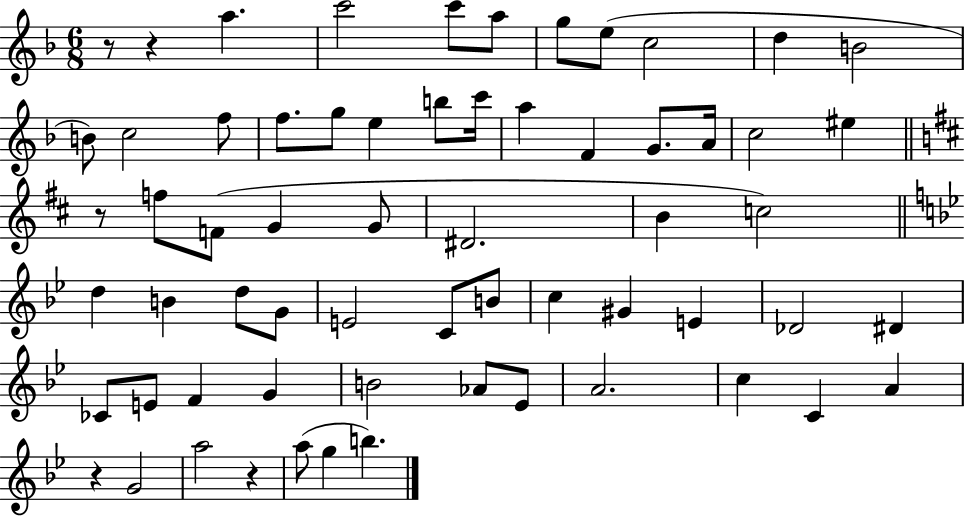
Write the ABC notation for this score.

X:1
T:
M:6/8
L:1/8
K:F
z z2 a3 | c'4 c' a | g (e c4 | d2 =B4 |
=B) c4 f | f3/2 g e2 =b c'/2 | a2 F2 G3/2 A/2 | c4 ^e2 ||
K:Bm
z =f (=F G2 G | ^D6 | B2 =c4) ||
K:Bb
d2 =B2 d G | =E4 C =B | c2 ^G2 =E2 | _D4 ^D2 |
_C =E F2 G2 | =B4 _A E | A6 | c2 C2 A2 |
z2 G4 | a4 z2 | (a g2 =b3) |]